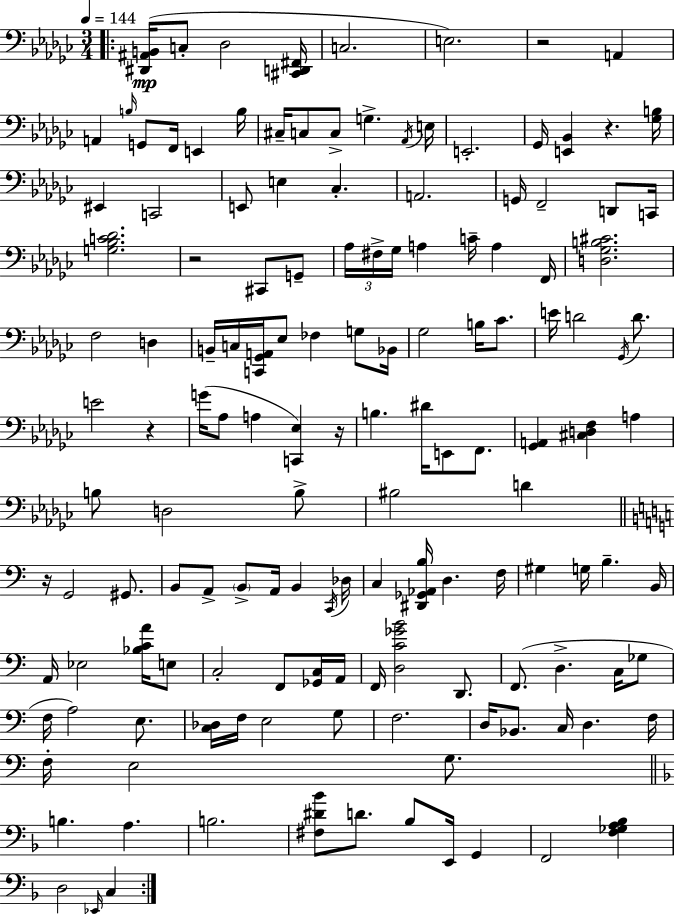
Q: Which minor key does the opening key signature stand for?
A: Eb minor